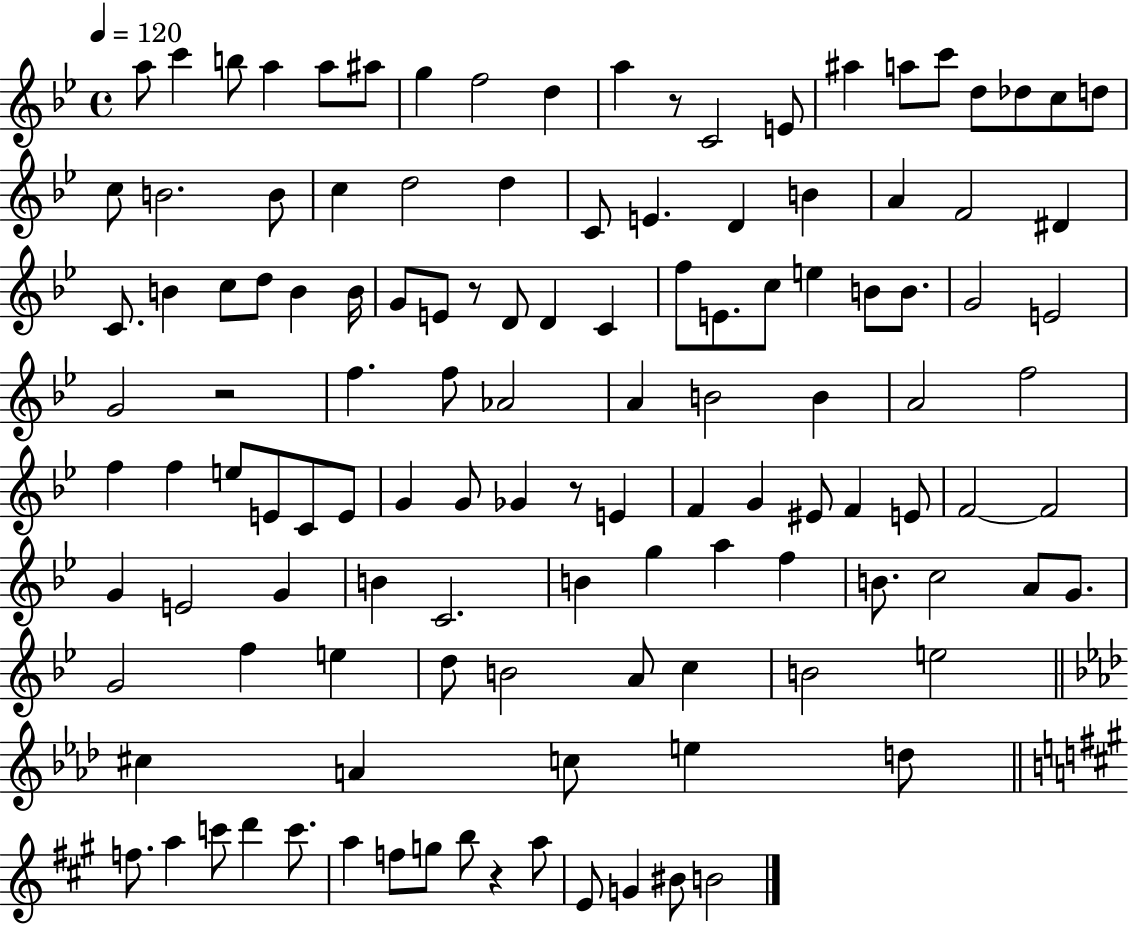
{
  \clef treble
  \time 4/4
  \defaultTimeSignature
  \key bes \major
  \tempo 4 = 120
  a''8 c'''4 b''8 a''4 a''8 ais''8 | g''4 f''2 d''4 | a''4 r8 c'2 e'8 | ais''4 a''8 c'''8 d''8 des''8 c''8 d''8 | \break c''8 b'2. b'8 | c''4 d''2 d''4 | c'8 e'4. d'4 b'4 | a'4 f'2 dis'4 | \break c'8. b'4 c''8 d''8 b'4 b'16 | g'8 e'8 r8 d'8 d'4 c'4 | f''8 e'8. c''8 e''4 b'8 b'8. | g'2 e'2 | \break g'2 r2 | f''4. f''8 aes'2 | a'4 b'2 b'4 | a'2 f''2 | \break f''4 f''4 e''8 e'8 c'8 e'8 | g'4 g'8 ges'4 r8 e'4 | f'4 g'4 eis'8 f'4 e'8 | f'2~ f'2 | \break g'4 e'2 g'4 | b'4 c'2. | b'4 g''4 a''4 f''4 | b'8. c''2 a'8 g'8. | \break g'2 f''4 e''4 | d''8 b'2 a'8 c''4 | b'2 e''2 | \bar "||" \break \key aes \major cis''4 a'4 c''8 e''4 d''8 | \bar "||" \break \key a \major f''8. a''4 c'''8 d'''4 c'''8. | a''4 f''8 g''8 b''8 r4 a''8 | e'8 g'4 bis'8 b'2 | \bar "|."
}